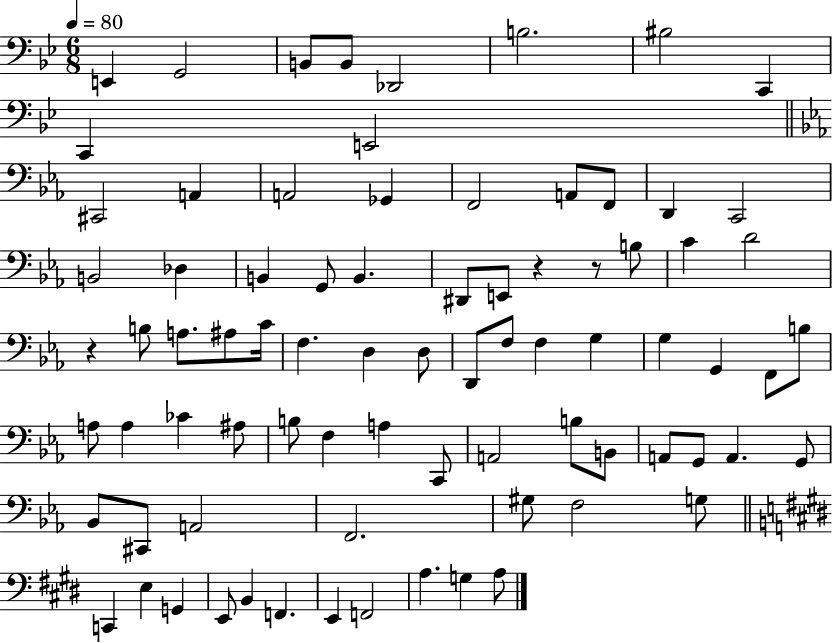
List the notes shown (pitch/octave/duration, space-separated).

E2/q G2/h B2/e B2/e Db2/h B3/h. B#3/h C2/q C2/q E2/h C#2/h A2/q A2/h Gb2/q F2/h A2/e F2/e D2/q C2/h B2/h Db3/q B2/q G2/e B2/q. D#2/e E2/e R/q R/e B3/e C4/q D4/h R/q B3/e A3/e. A#3/e C4/s F3/q. D3/q D3/e D2/e F3/e F3/q G3/q G3/q G2/q F2/e B3/e A3/e A3/q Cb4/q A#3/e B3/e F3/q A3/q C2/e A2/h B3/e B2/e A2/e G2/e A2/q. G2/e Bb2/e C#2/e A2/h F2/h. G#3/e F3/h G3/e C2/q E3/q G2/q E2/e B2/q F2/q. E2/q F2/h A3/q. G3/q A3/e